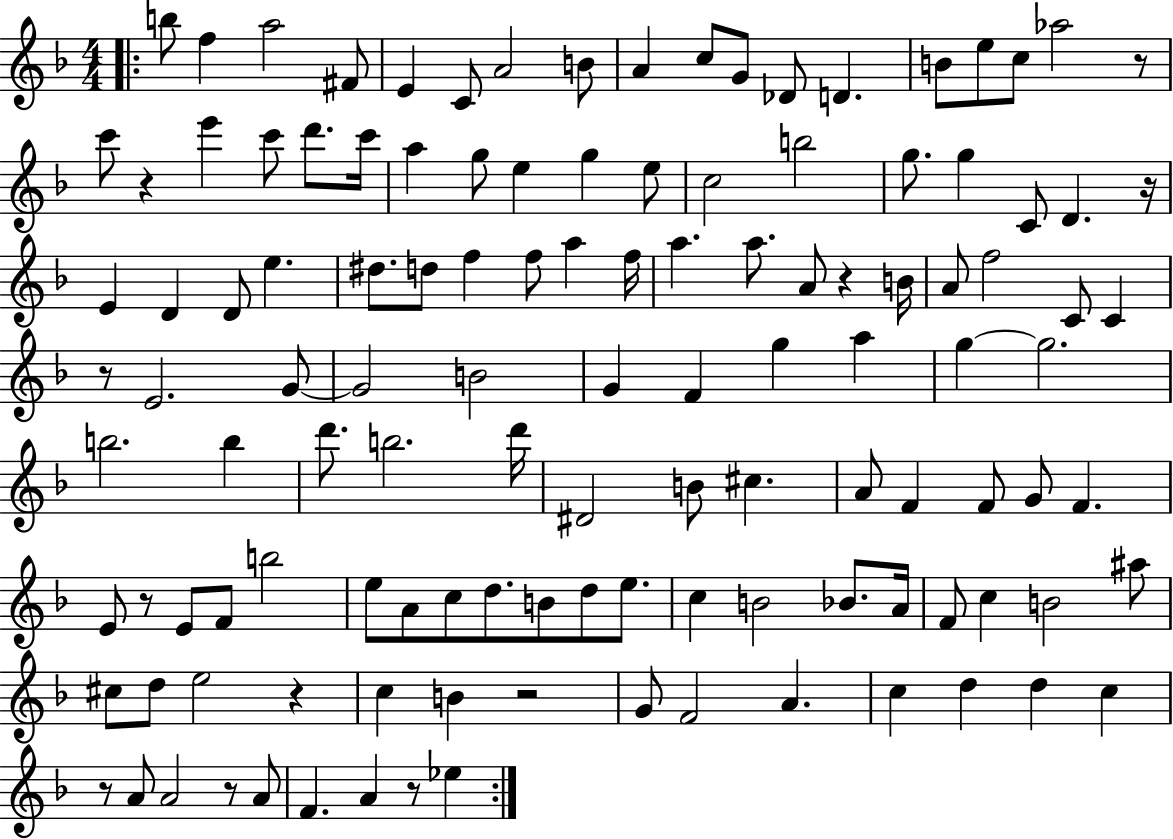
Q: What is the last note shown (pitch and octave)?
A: Eb5